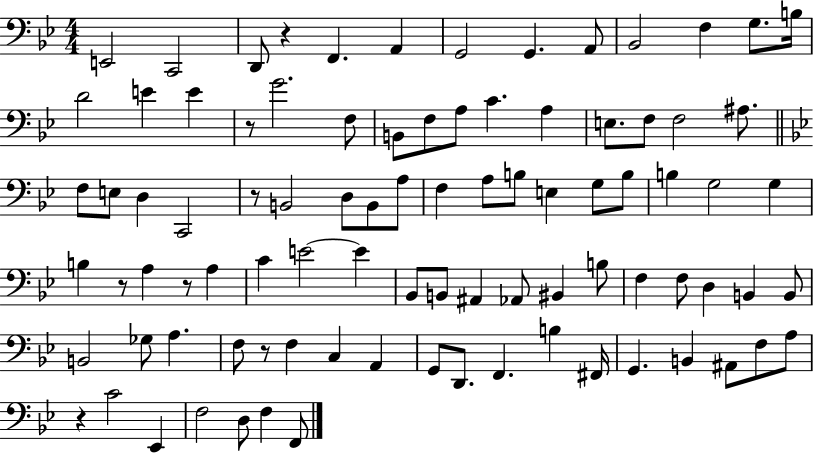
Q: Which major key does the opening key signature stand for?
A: Bb major